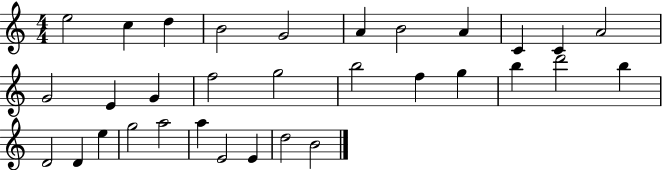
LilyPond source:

{
  \clef treble
  \numericTimeSignature
  \time 4/4
  \key c \major
  e''2 c''4 d''4 | b'2 g'2 | a'4 b'2 a'4 | c'4 c'4 a'2 | \break g'2 e'4 g'4 | f''2 g''2 | b''2 f''4 g''4 | b''4 d'''2 b''4 | \break d'2 d'4 e''4 | g''2 a''2 | a''4 e'2 e'4 | d''2 b'2 | \break \bar "|."
}